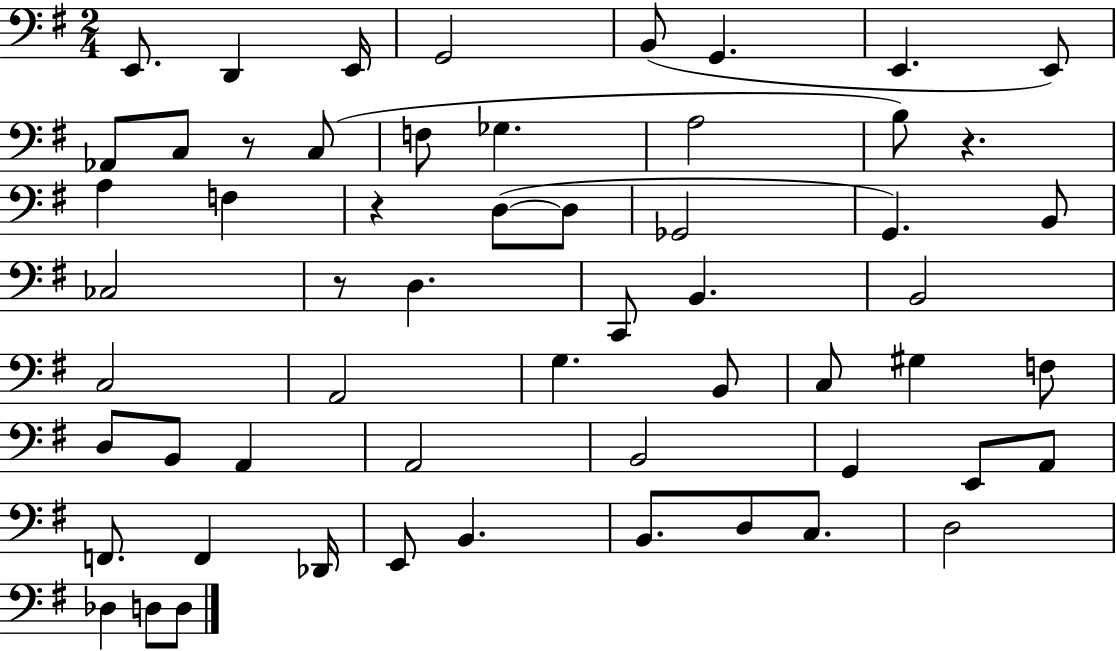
E2/e. D2/q E2/s G2/h B2/e G2/q. E2/q. E2/e Ab2/e C3/e R/e C3/e F3/e Gb3/q. A3/h B3/e R/q. A3/q F3/q R/q D3/e D3/e Gb2/h G2/q. B2/e Cb3/h R/e D3/q. C2/e B2/q. B2/h C3/h A2/h G3/q. B2/e C3/e G#3/q F3/e D3/e B2/e A2/q A2/h B2/h G2/q E2/e A2/e F2/e. F2/q Db2/s E2/e B2/q. B2/e. D3/e C3/e. D3/h Db3/q D3/e D3/e